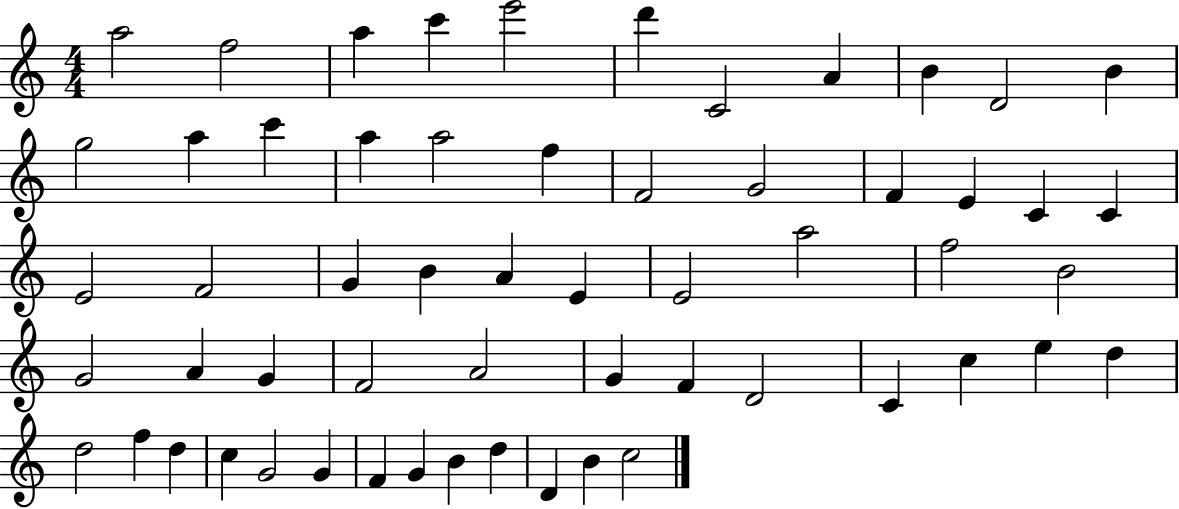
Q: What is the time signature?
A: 4/4